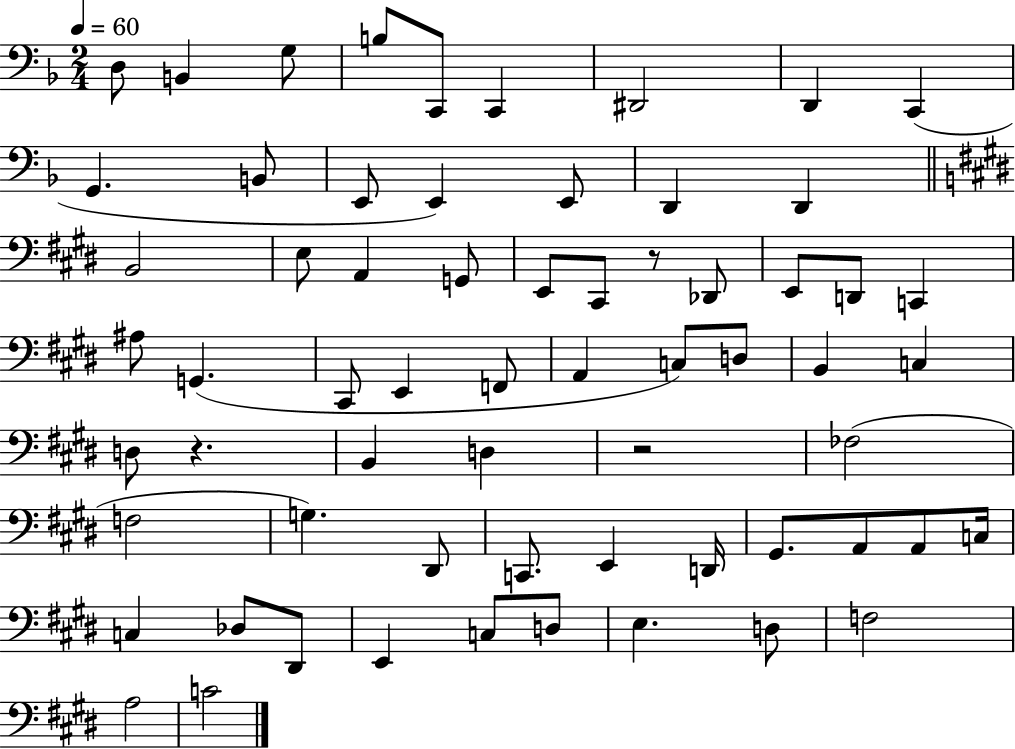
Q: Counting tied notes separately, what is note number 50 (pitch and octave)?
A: C3